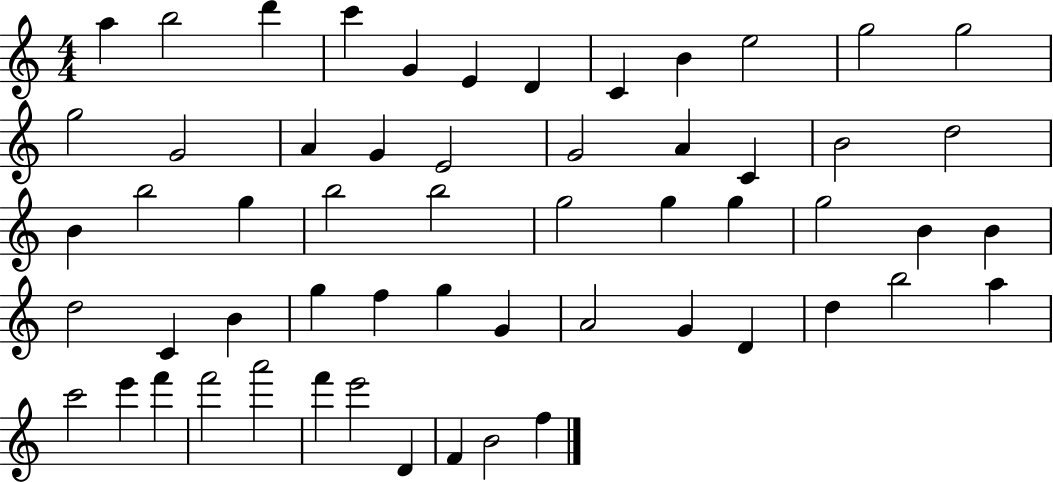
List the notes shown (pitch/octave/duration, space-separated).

A5/q B5/h D6/q C6/q G4/q E4/q D4/q C4/q B4/q E5/h G5/h G5/h G5/h G4/h A4/q G4/q E4/h G4/h A4/q C4/q B4/h D5/h B4/q B5/h G5/q B5/h B5/h G5/h G5/q G5/q G5/h B4/q B4/q D5/h C4/q B4/q G5/q F5/q G5/q G4/q A4/h G4/q D4/q D5/q B5/h A5/q C6/h E6/q F6/q F6/h A6/h F6/q E6/h D4/q F4/q B4/h F5/q